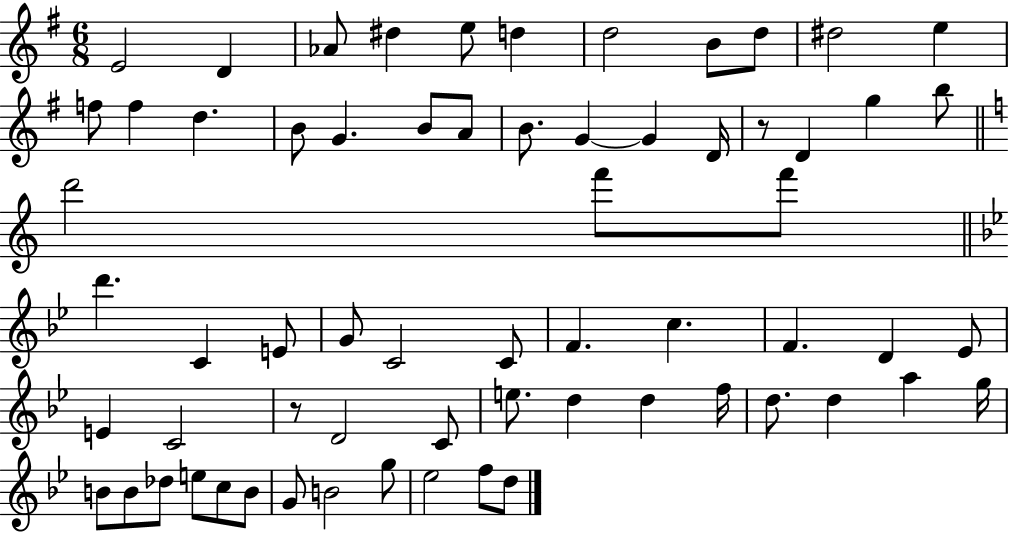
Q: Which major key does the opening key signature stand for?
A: G major